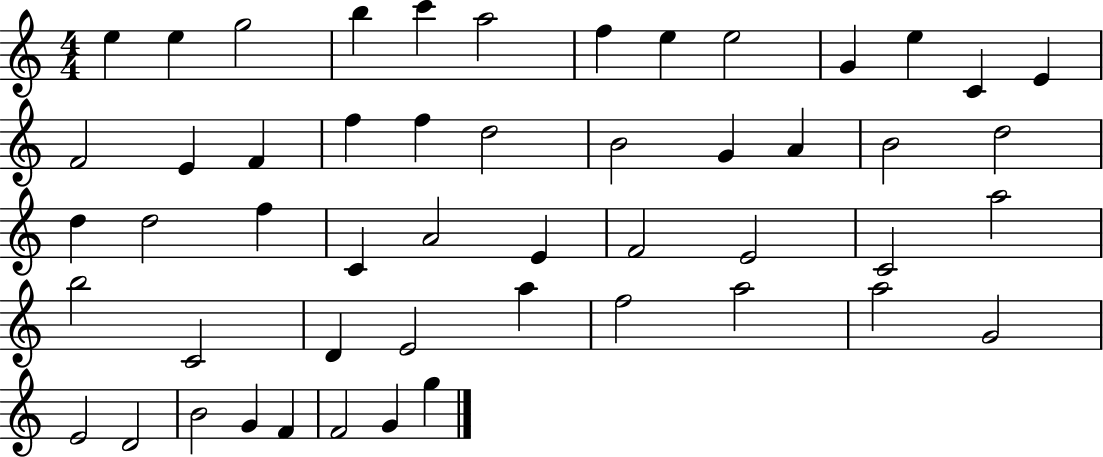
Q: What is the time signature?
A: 4/4